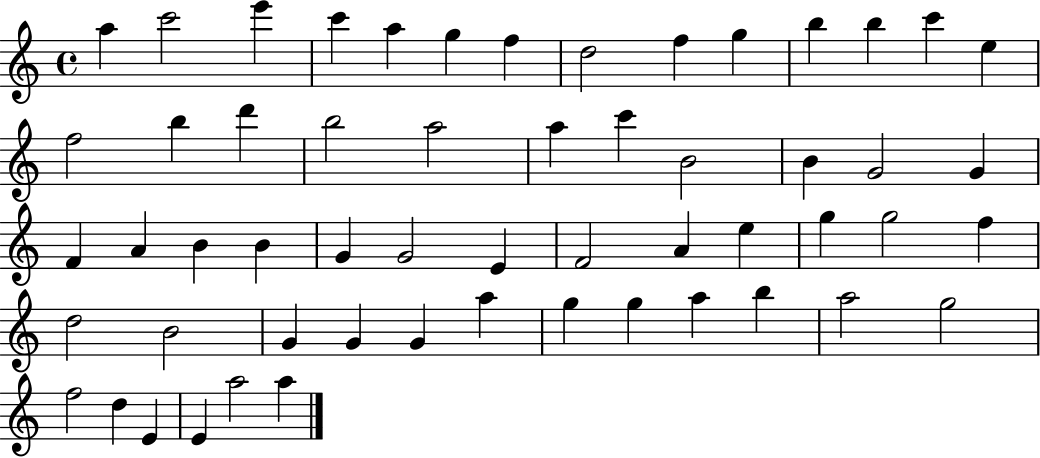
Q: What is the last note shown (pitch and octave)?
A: A5